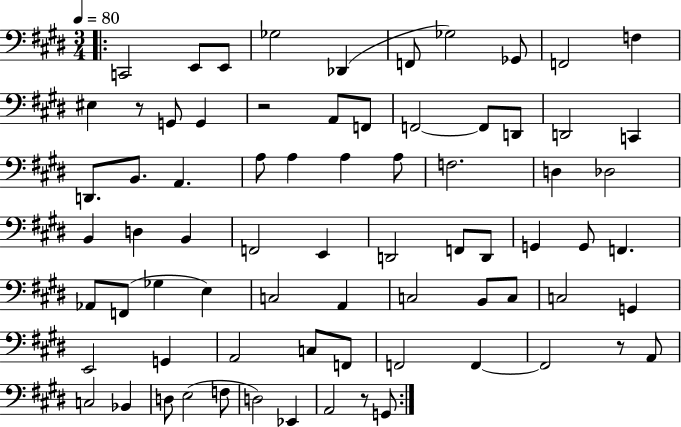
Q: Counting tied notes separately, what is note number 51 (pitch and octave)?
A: C3